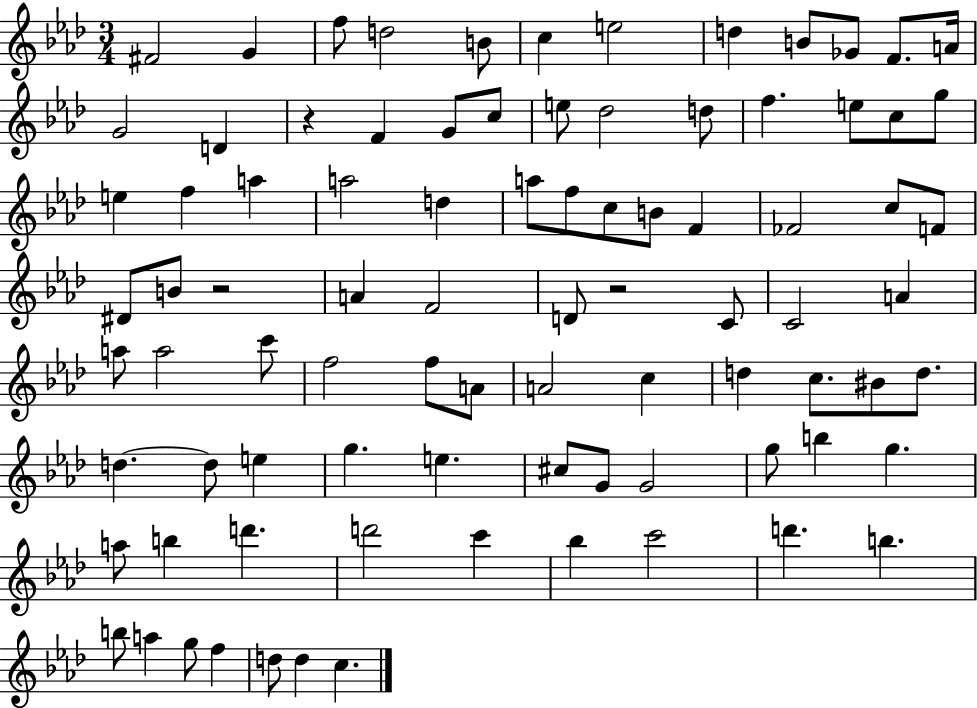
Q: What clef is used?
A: treble